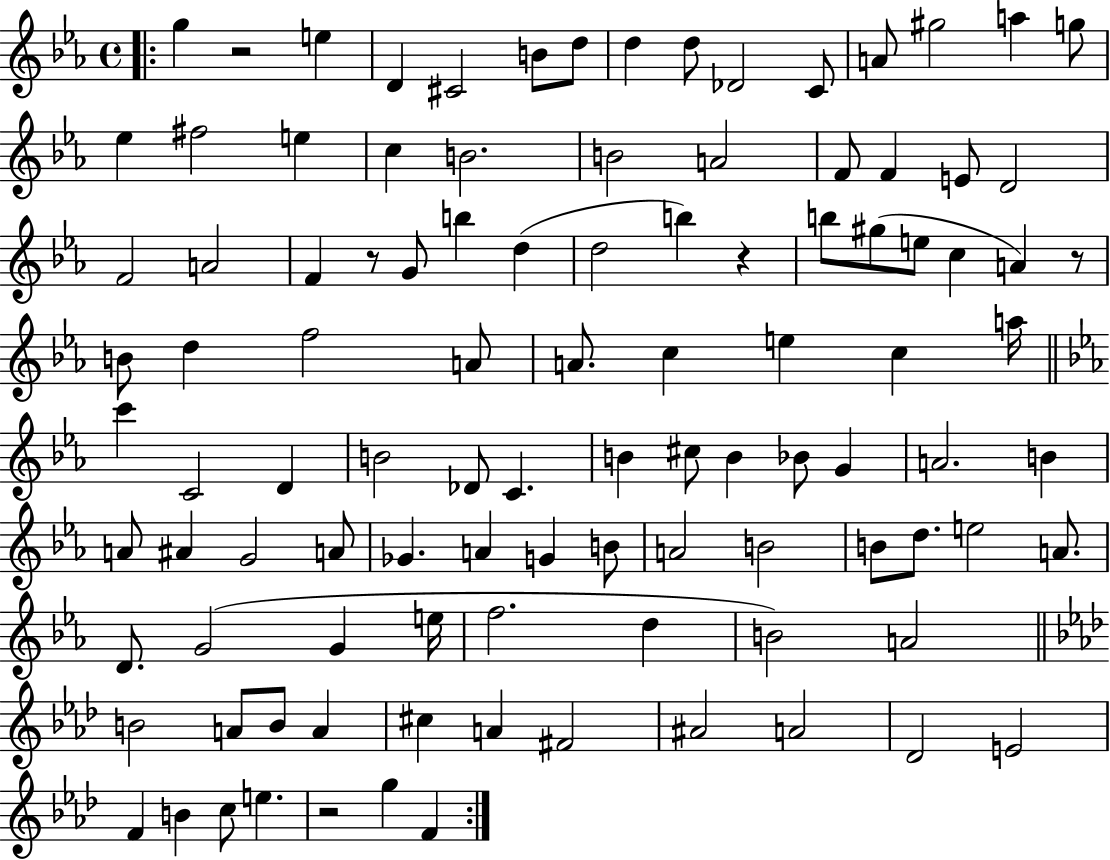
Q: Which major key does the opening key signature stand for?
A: Eb major